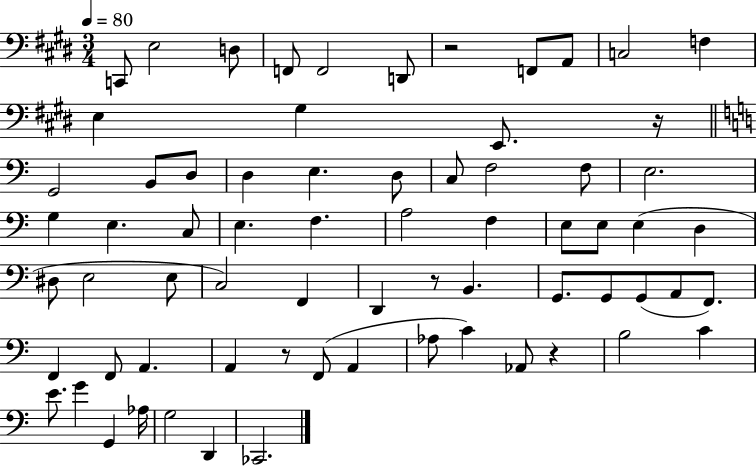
X:1
T:
M:3/4
L:1/8
Q:1/4=80
K:E clef=bass
=C,, E,4 =D, | =F,, =F,,4 =D,, | z4 =F,, A,, | =C,4 =F,2 |
E,2 G,2 E,,3/2 z/2 ||
K:Am clef=bass
G,,4 B,, D, | D,2 E,3 D, | C, F,4 F, | E,6 |
G,2 E,3 C, | E,3 F,3 | A,4 F,2 | E, E, (E,2 D,2 |
^D, E,4 E, | C,4) F,,2 | D,,2 z B,,3 | G,,3/2 G,, (G,, A,, F,,3/2) |
F,,2 F,, A,,3 | A,,2 z (F,, A,,2 | _A, C2) _A,, z2 | B,4 C2 |
E3/2 G2 G,,2 _A,/2 | G,4 D,,2 | _C,,6 |]